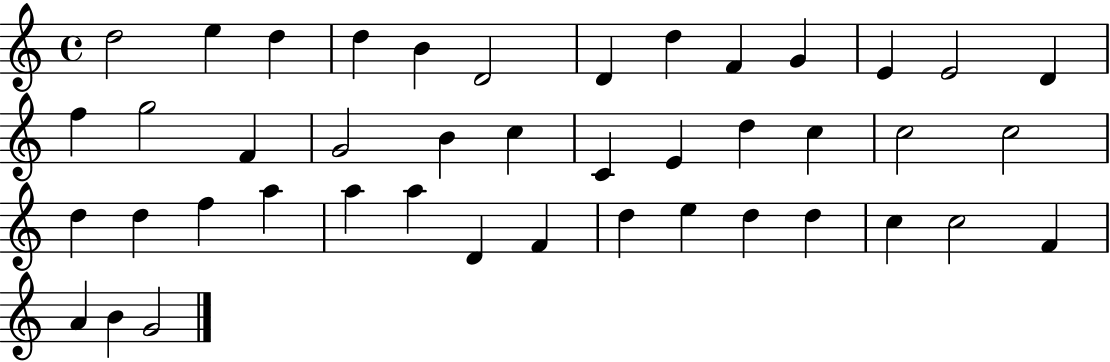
{
  \clef treble
  \time 4/4
  \defaultTimeSignature
  \key c \major
  d''2 e''4 d''4 | d''4 b'4 d'2 | d'4 d''4 f'4 g'4 | e'4 e'2 d'4 | \break f''4 g''2 f'4 | g'2 b'4 c''4 | c'4 e'4 d''4 c''4 | c''2 c''2 | \break d''4 d''4 f''4 a''4 | a''4 a''4 d'4 f'4 | d''4 e''4 d''4 d''4 | c''4 c''2 f'4 | \break a'4 b'4 g'2 | \bar "|."
}